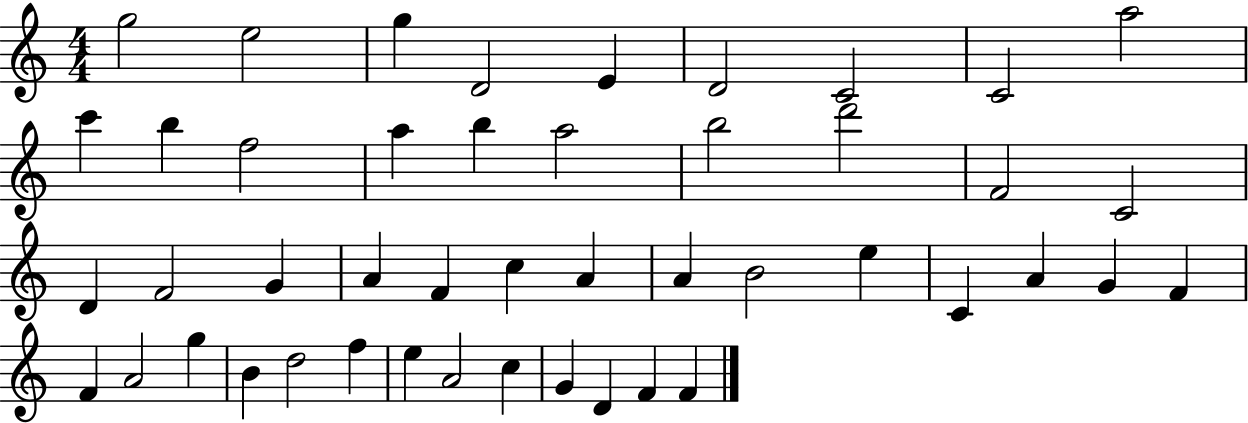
X:1
T:
M:4/4
L:1/8
K:C
g4 e4 | g2 D4 E2 | D4 C4 | C4 a4 |
c'2 b2 f4 | a2 b2 a4 | b4 d'4 | F4 C4 |
D2 F4 G2 | A2 F2 c2 A2 | A2 B4 e2 | C2 A2 G2 F2 |
F2 A4 g2 | B2 d4 f2 | e2 A4 c2 | G2 D2 F2 F2 |]